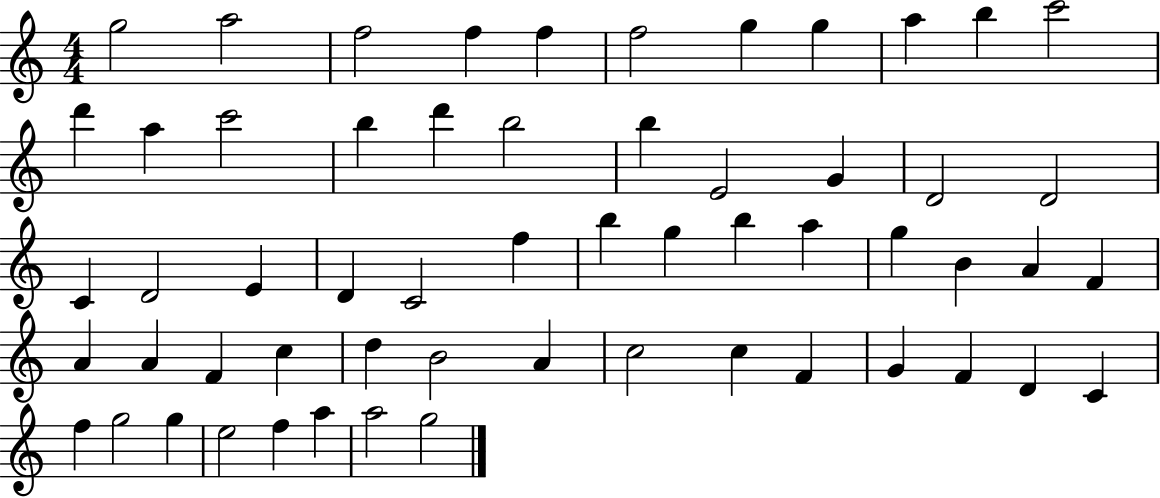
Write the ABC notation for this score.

X:1
T:
M:4/4
L:1/8
K:C
g4 a4 | f4 f2 f2 | f4 g2 g2 | a2 b2 c'4 |
d'2 a2 c'4 | b2 d'2 b4 | b2 E4 G2 | D4 D4 |
C2 D4 E2 | D2 C4 f2 | b2 g2 b2 a2 | g2 B2 A2 F2 |
A2 A2 F2 c2 | d2 B4 A2 | c4 c2 F2 | G2 F2 D2 C2 |
f2 g4 g2 | e4 f2 a2 | a4 g4 |]